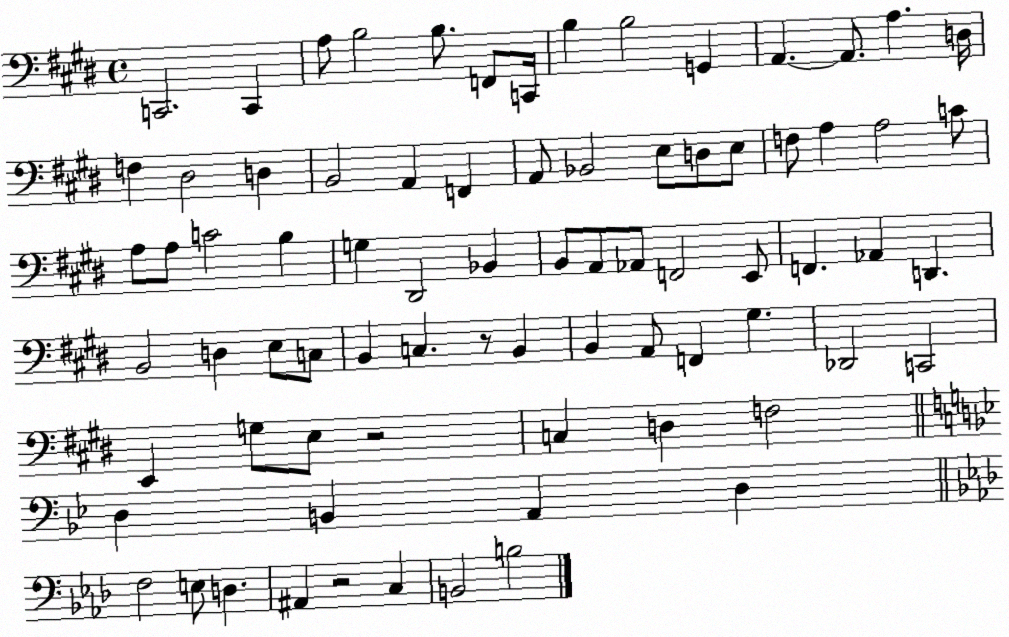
X:1
T:
M:C
L:1/8
K:E clef=bass
=C,,6 =C,,2 | A, B,4 B,3/2 =F,, =C,,/2 | B,2 B,4 =G,,2 | A,,3- A,,3/2 A,3 =D,/2 |
=F,2 D,4 =D,2 | B,,4 A,,2 =F,,2 | A,, _B,,4 E, =D, E, | =F, A,2 A,4 =C |
A, A, =C4 B,2 | =G,2 D,,4 _B,,2 | B,, A,, _A,, =F,,4 E,, | =F,,3 _A,,2 =D,,3 |
B,,4 =D,2 E, =C, | B,,2 =C,3 z B,,2 | B,,2 A,, =F,,2 G,3 | _D,,4 =C,,4 |
E,,2 =G, E, z4 | =C,2 =D,2 =F,4 ||
K:Gm clef=bass
D,2 =B,,2 A,,2 D,2 ||
K:Ab clef=bass
F,4 =E, =D,3 | ^A,,2 z4 C,2 | =B,,4 =B,4 |]